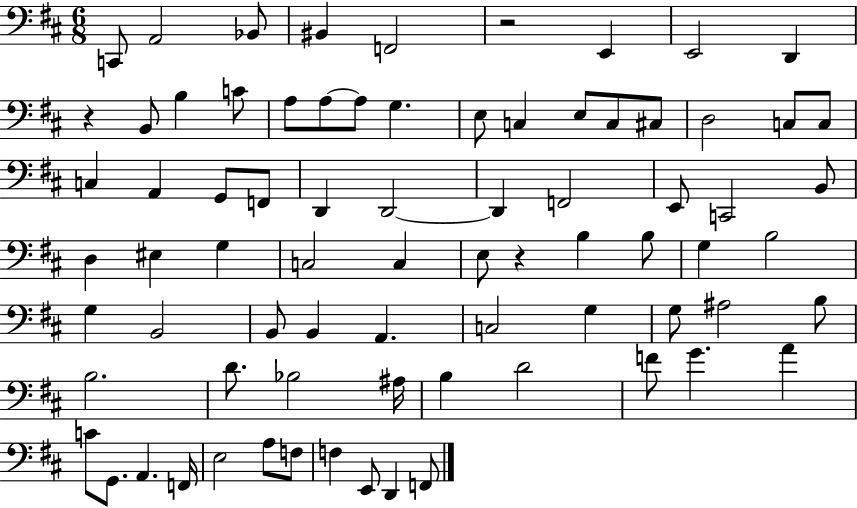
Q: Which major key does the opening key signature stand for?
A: D major